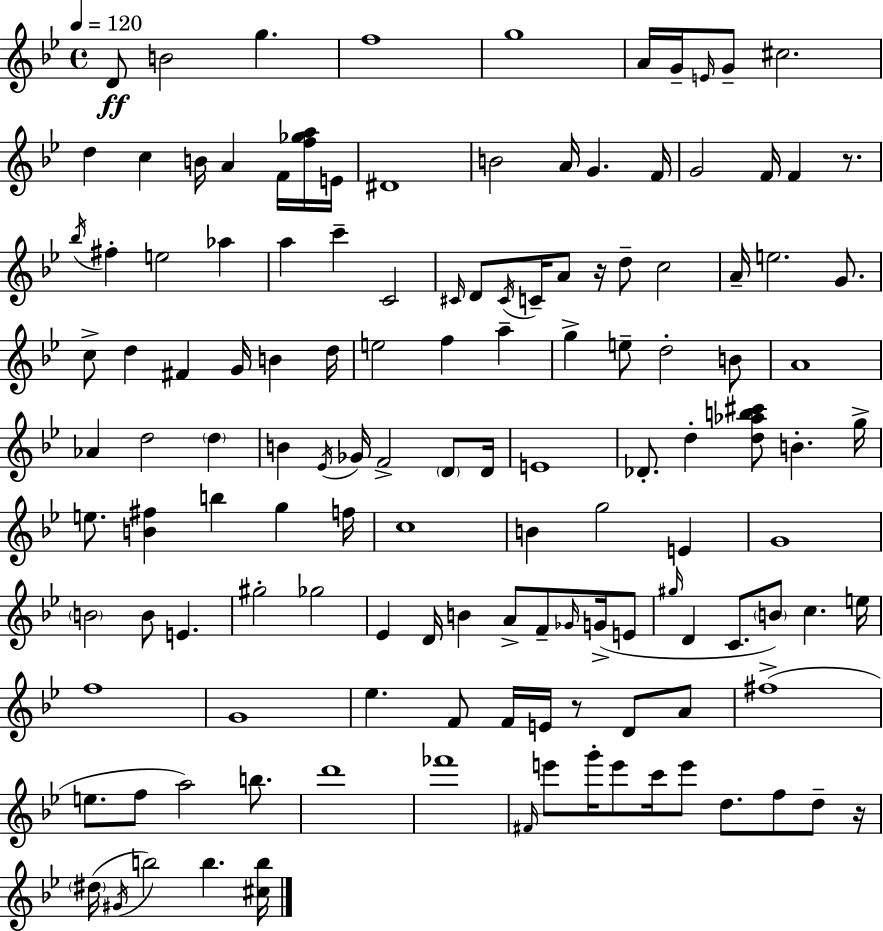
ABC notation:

X:1
T:
M:C
L:1/8
Q:1/4=120
K:Gm
!ff!D =B4 g3 | f8 | g8 | A/2 !tenuto!G/2 {=E/2} !tenuto!G ^c6 |
d2 c2 =B/2 A2 F/2 [f_ga]/2 =E/2 | ^D8 | =B4 A/2 G3 F/2 | G4 F/2 F2 z3/2 |
{/b/2} .^f2 =e4 _a2 | a2 !tenuto!c'2 C4 | {^C/2} D {/^C/2} !tenuto!=C/2 A z/2 !tenuto!d =c4 | !tenuto!A/2 =e6 G3/2 |
!accent!c d2 ^F2 G/2 =B2 d/2 | =e4 f2 !tenuto!a2 | !accent!g2 !tenuto!=e .d4 =B | A8 |
_A2 d4 d2 | =B2 {/E/2} _G/2 !accent!F4 D D/2 | =E8 | ._D3/2 .=d2 [=d_a=b^c'] .=B3 !accent!g/2 |
=e3/2 [=B^f]2 =b2 g2 =f/2 | c8 | =B2 g4 =E2 | G8 |
=B4 =B =E3 | .^g4 _g4 | E2 D/2 =B2 !accent!A !tenuto!F {_G/2} (!accent!=G/2 =E | {^g/2} D2 C3/2 =B) c3 =e/2 |
f8 | G8 | e3 F F/2 =E/2 z D A | (!accent!^f8 |
=e3/2 f a4) =b3/2 | d'8 | _f'8 | {^F/2} =e' .g'/2 =e' c'/2 =e' d3/2 =f !tenuto!d z/2 |
(^d/2 {/^G/2} =b4) =b3 [^c=b]/2 |]